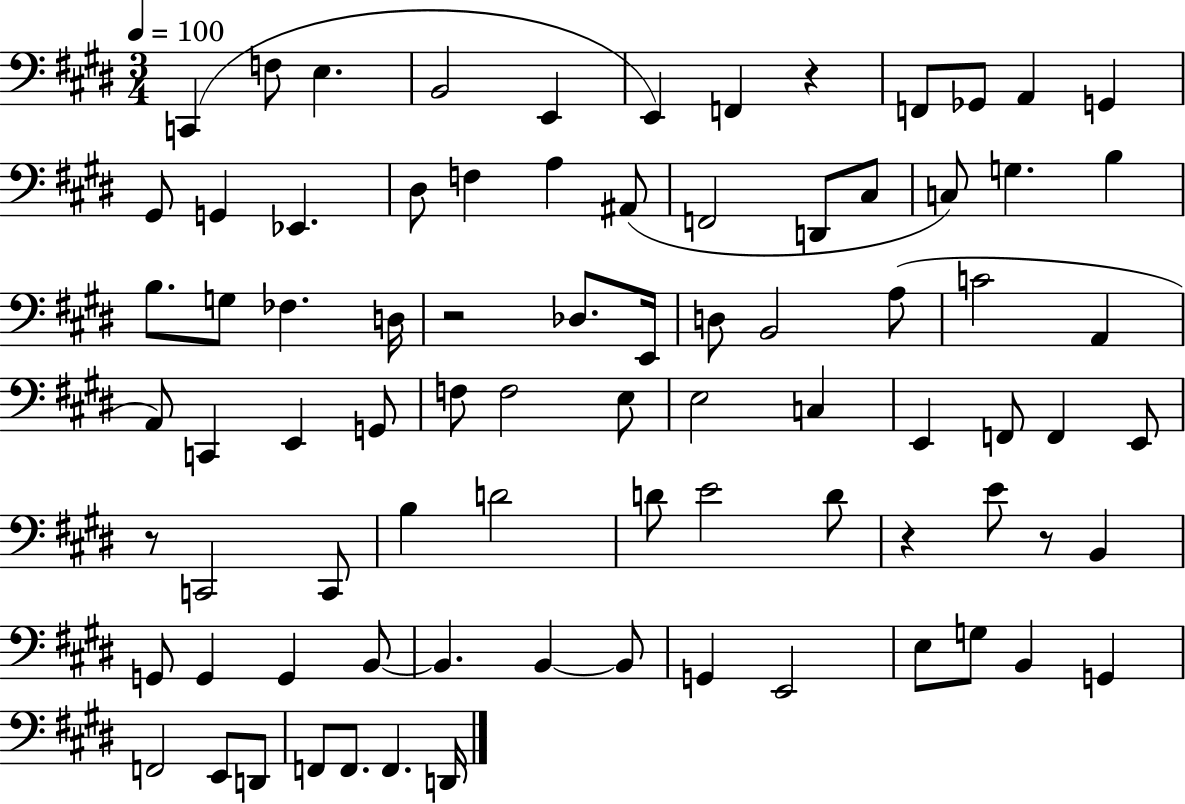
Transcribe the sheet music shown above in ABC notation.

X:1
T:
M:3/4
L:1/8
Q:1/4=100
K:E clef=bass
(=C,,2 =F, E,3 | B,,4 E,,2 | E,,2) =F,,2 z2 | =F,, _G,, A,,2 =G,,2 |
G,, =G,,2 _E,,3 | D, =F,2 A,2 (^A,, | =F,,4 =D,, C, | =C,) =G,3 B,2 |
B,3/2 =G, _F,3 =D,/2 | z4 _D,3/2 E,,/2 | =D, B,,4 (A, | =C4 A,,2 |
A,,) =C,,2 E,,2 =G,, | =F, =F,4 E, | E,4 =C,2 | E,,2 =F,, =F,,2 E,, |
z =C,,4 =C,, | B,2 =D4 | =D E4 =D | z2 E z B,,2 |
=G,, =G,,2 =G,,2 B,,- | B,,3 B,,2- B,, | =G,,2 E,,4 | E, =G, B,,2 =G,,2 |
=F,,4 E,, =D,, | =F,, =F,,3/2 =F,,3 =D,,/2 |]